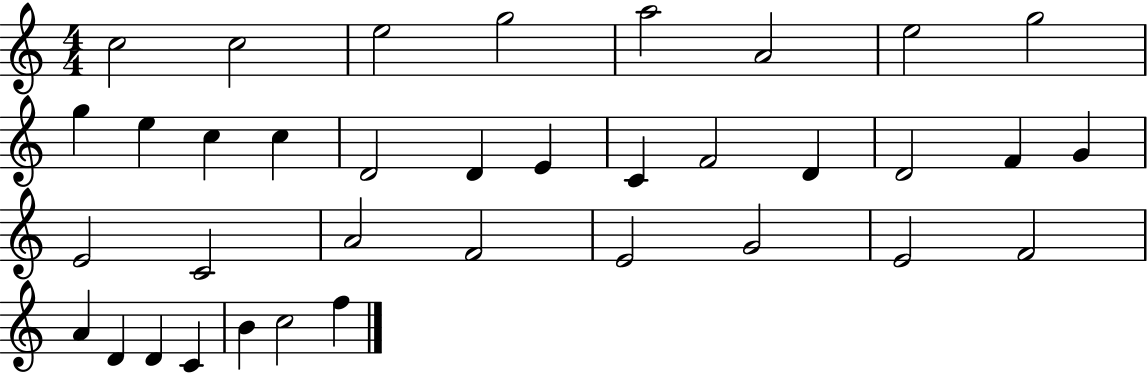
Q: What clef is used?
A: treble